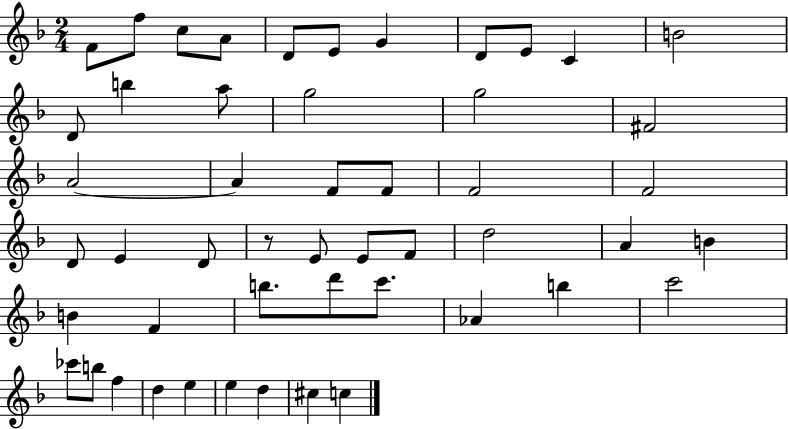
{
  \clef treble
  \numericTimeSignature
  \time 2/4
  \key f \major
  f'8 f''8 c''8 a'8 | d'8 e'8 g'4 | d'8 e'8 c'4 | b'2 | \break d'8 b''4 a''8 | g''2 | g''2 | fis'2 | \break a'2~ | a'4 f'8 f'8 | f'2 | f'2 | \break d'8 e'4 d'8 | r8 e'8 e'8 f'8 | d''2 | a'4 b'4 | \break b'4 f'4 | b''8. d'''8 c'''8. | aes'4 b''4 | c'''2 | \break ces'''8 b''8 f''4 | d''4 e''4 | e''4 d''4 | cis''4 c''4 | \break \bar "|."
}